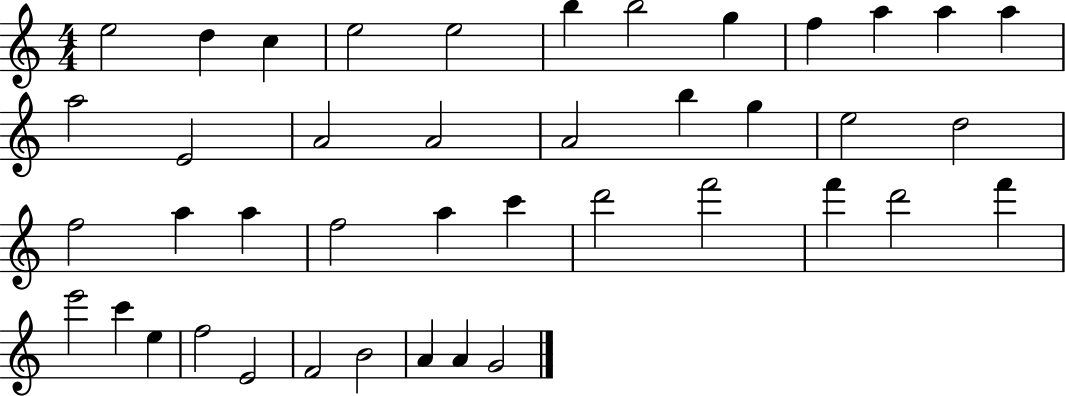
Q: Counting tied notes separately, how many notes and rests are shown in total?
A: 42